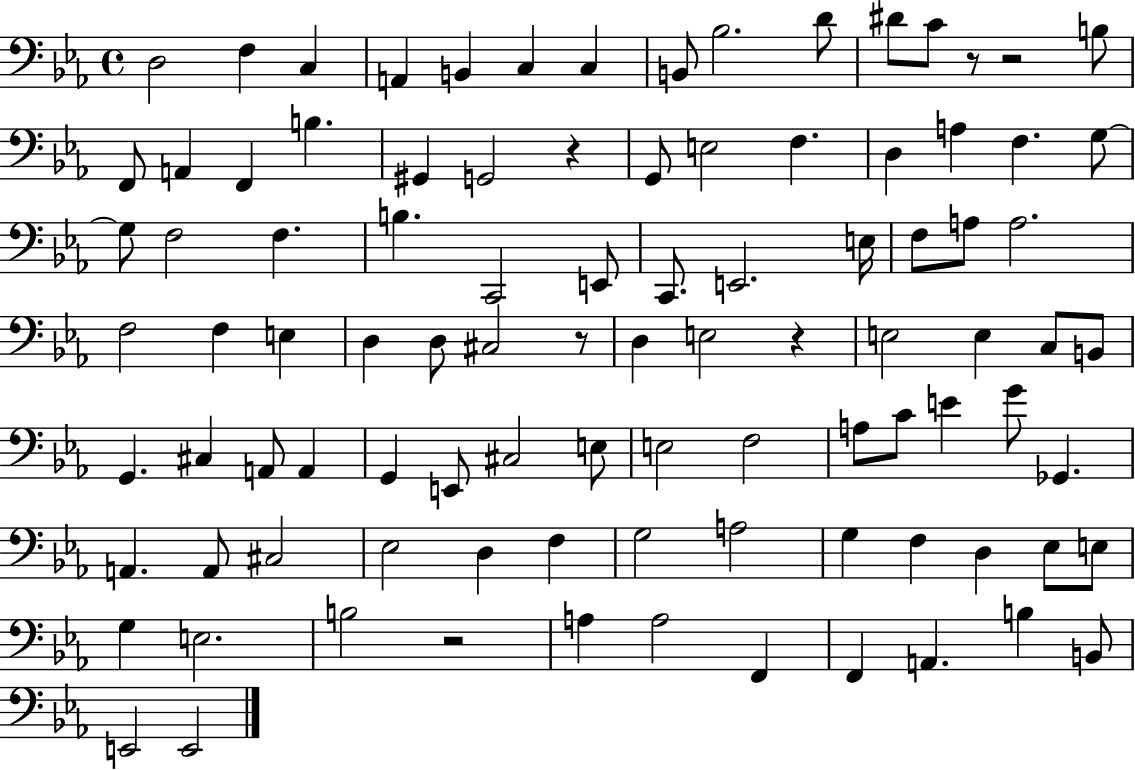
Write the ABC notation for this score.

X:1
T:
M:C
L:1/8
K:Eb clef=bass
D,4 F,2 C,2 | =A,,2 =B,,2 C,2 C,2 | =B,, _B,6 D | ^D C z z4 =B, |
F,, =A,,2 F,,2 =B,3 | ^G,,2 =G,,4 z2 | G,, =E,4 F,3 | D,2 =A,2 F,3 G,- |
G, F,4 F,3 | =B,3 C,,4 =E,, | C,,3/2 =E,,6 =E,/2 | F, =A, =A,6 |
F,4 F,2 =E,2 | D,2 D, ^C,4 z | D,2 =E,4 z2 | =E,4 =E,2 C, =B,, |
G,,3 ^C,2 =A,, =A,,2 | G,,2 =E,, ^C,4 =E, | =E,4 F,4 | =A, C =E2 G _G,,3 |
=A,,3 =A,, ^C,4 | E,4 D,2 F,2 | G,4 =A,4 | G,2 F,2 D,2 E, =E, |
G,2 =E,6 | =B,4 z4 | =A,2 =A,4 F,,2 | F,,2 =A,,3 =B,2 =B,, |
=E,,4 =E,,4 |]